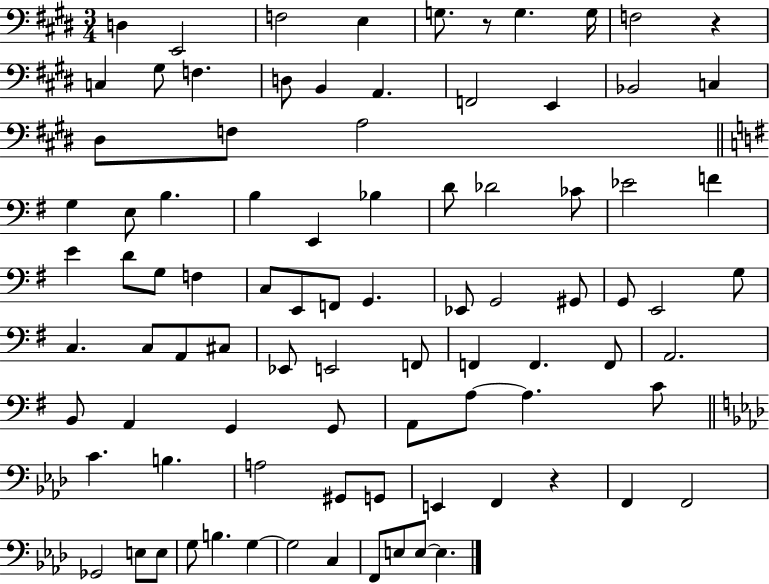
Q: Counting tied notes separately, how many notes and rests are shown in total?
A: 89